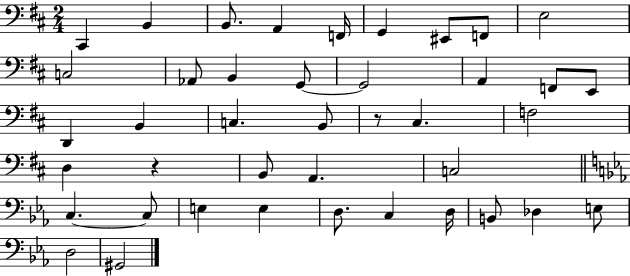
C#2/q B2/q B2/e. A2/q F2/s G2/q E#2/e F2/e E3/h C3/h Ab2/e B2/q G2/e G2/h A2/q F2/e E2/e D2/q B2/q C3/q. B2/e R/e C#3/q. F3/h D3/q R/q B2/e A2/q. C3/h C3/q. C3/e E3/q E3/q D3/e. C3/q D3/s B2/e Db3/q E3/e D3/h G#2/h